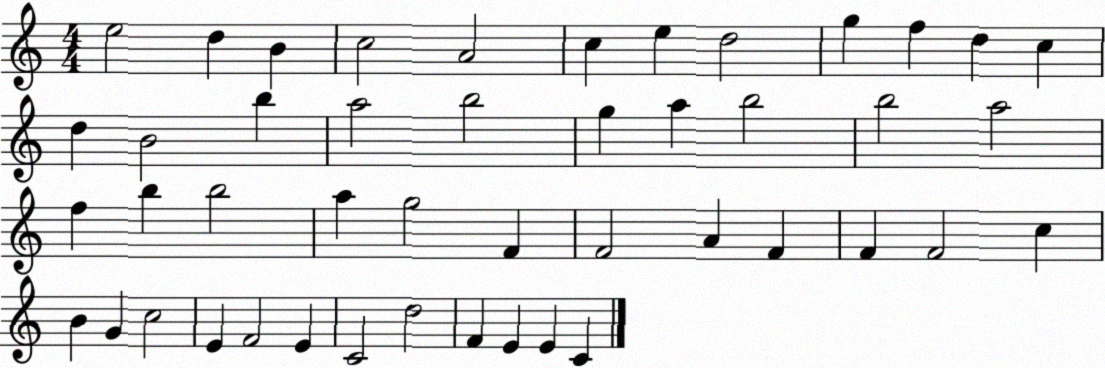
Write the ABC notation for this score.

X:1
T:
M:4/4
L:1/8
K:C
e4 d2 B2 | c4 A4 | c2 e2 d4 | g2 f2 d2 c2 |
d2 B4 b2 | a4 b4 | g2 a2 b4 | b4 a4 |
f2 b2 b4 | a2 g4 F2 | F4 A2 F2 | F2 F4 c2 |
B2 G2 c4 | E2 F4 E2 | C4 d4 | F2 E2 E2 C2 |]